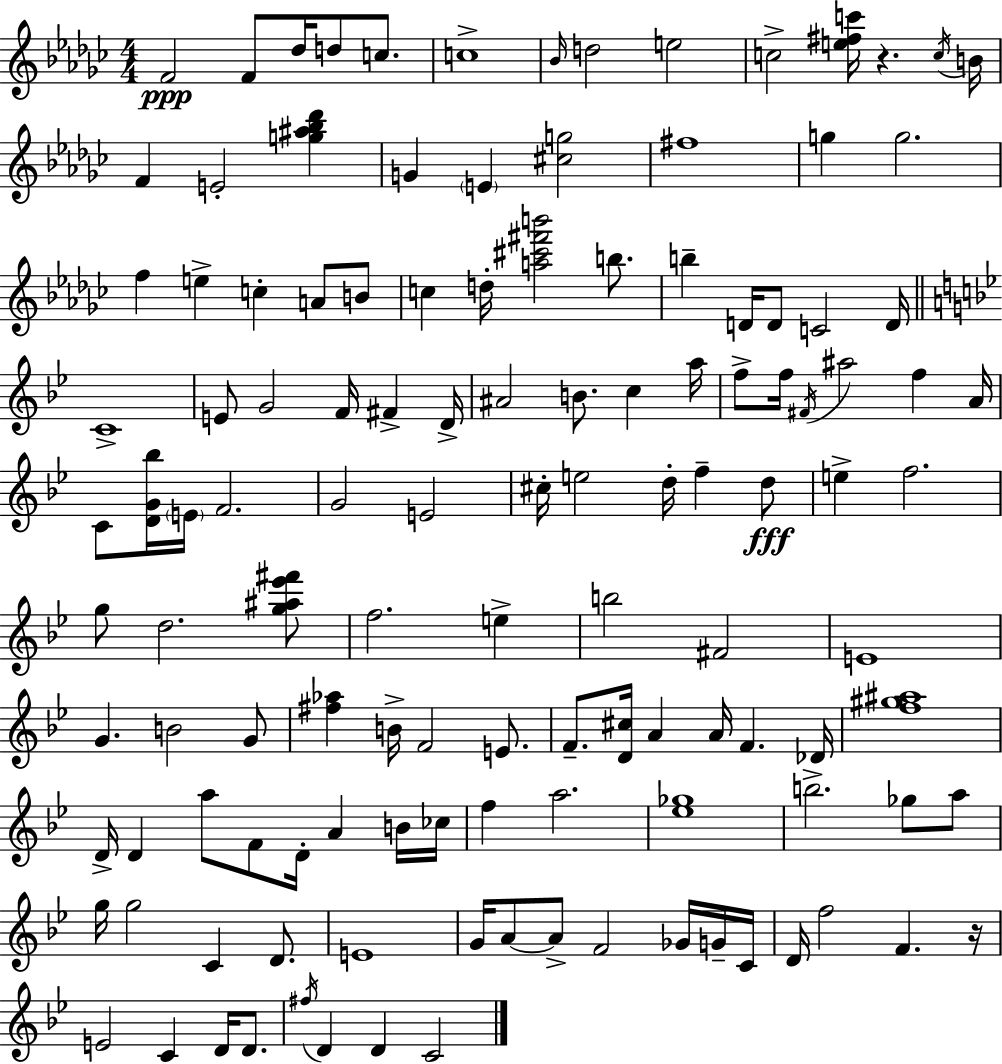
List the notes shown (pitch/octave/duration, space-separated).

F4/h F4/e Db5/s D5/e C5/e. C5/w {Bb4/s} D5/h E5/h C5/h [E5,F#5,C6]/s R/q. {C5/s} B4/s F4/q E4/h [G5,A#5,Bb5,Db6]/q G4/q E4/q [C#5,G5]/h F#5/w G5/q G5/h. F5/q E5/q C5/q A4/e B4/e C5/q D5/s [A5,C#6,F#6,B6]/h B5/e. B5/q D4/s D4/e C4/h D4/s C4/w E4/e G4/h F4/s F#4/q D4/s A#4/h B4/e. C5/q A5/s F5/e F5/s {F#4/s} A#5/h F5/q A4/s C4/e [D4,G4,Bb5]/s E4/s F4/h. G4/h E4/h C#5/s E5/h D5/s F5/q D5/e E5/q F5/h. G5/e D5/h. [G5,A#5,Eb6,F#6]/e F5/h. E5/q B5/h F#4/h E4/w G4/q. B4/h G4/e [F#5,Ab5]/q B4/s F4/h E4/e. F4/e. [D4,C#5]/s A4/q A4/s F4/q. Db4/s [F5,G#5,A#5]/w D4/s D4/q A5/e F4/e D4/s A4/q B4/s Cb5/s F5/q A5/h. [Eb5,Gb5]/w B5/h. Gb5/e A5/e G5/s G5/h C4/q D4/e. E4/w G4/s A4/e A4/e F4/h Gb4/s G4/s C4/s D4/s F5/h F4/q. R/s E4/h C4/q D4/s D4/e. {F#5/s} D4/q D4/q C4/h